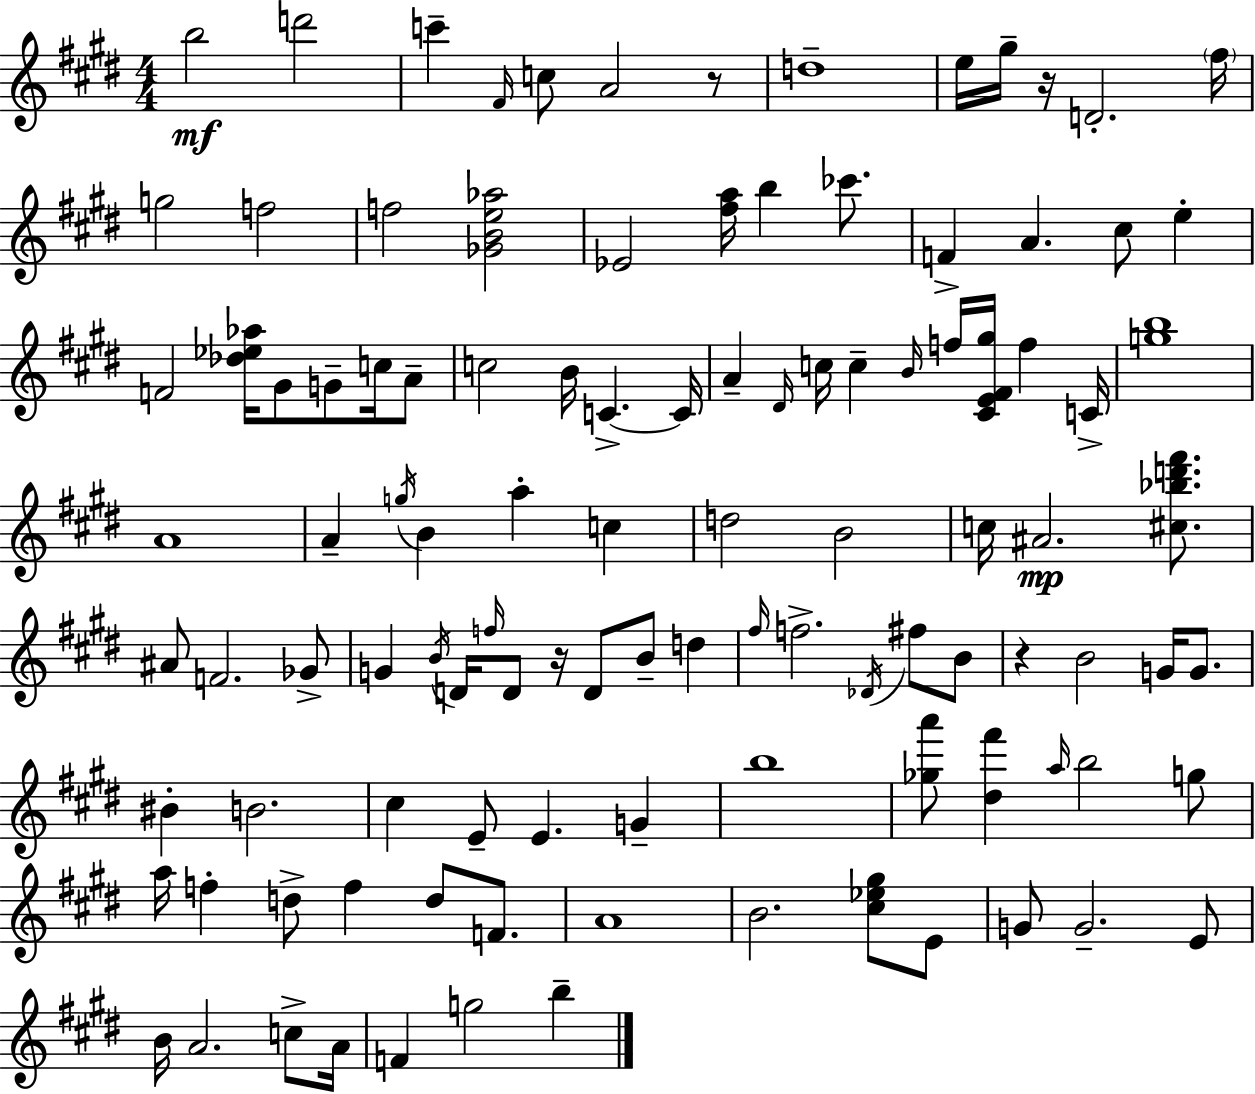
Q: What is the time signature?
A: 4/4